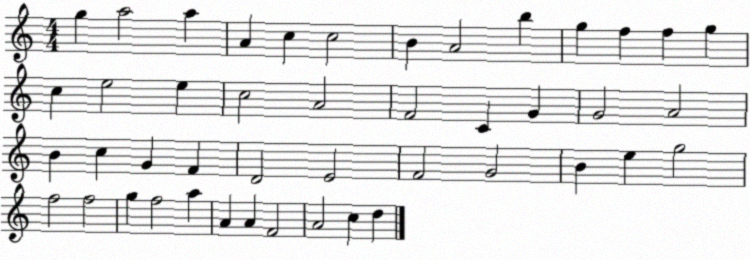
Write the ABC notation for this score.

X:1
T:
M:4/4
L:1/8
K:C
g2 a4 a2 | A2 c2 c4 | B2 A4 b2 | g2 f2 f2 g2 |
c2 e4 e2 | c4 A4 | F4 C2 G2 | G4 A4 |
B2 c2 G2 F2 | D4 E4 | F4 G4 | B2 e2 g4 |
f4 f4 | g2 f4 a2 | A2 A2 F4 | A4 c2 d2 |]